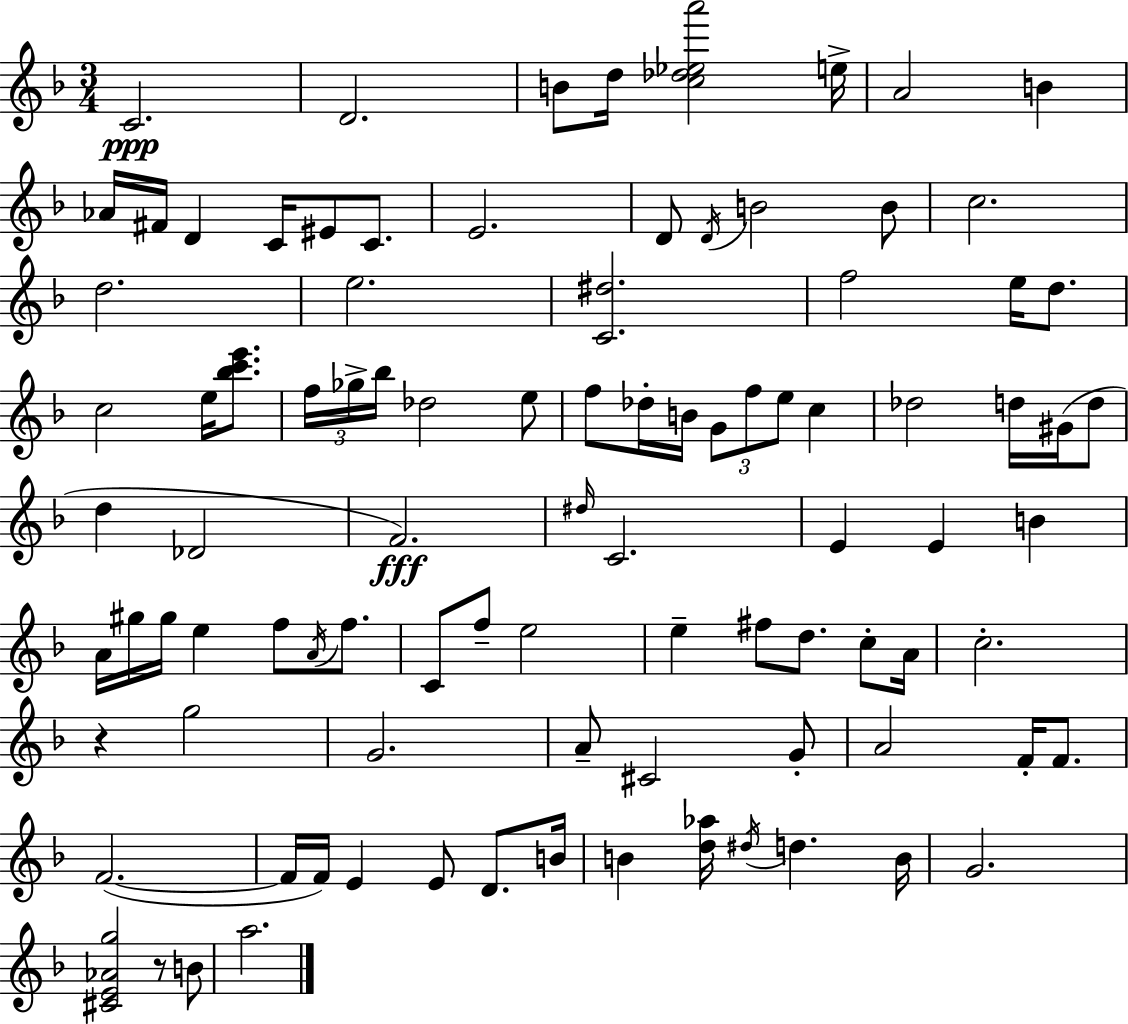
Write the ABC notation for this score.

X:1
T:
M:3/4
L:1/8
K:F
!ppp!C6 | D6 | =B d/2 [c_d_ea']4 !accent!=e/2 | A4 =B2 |
_A/2 ^F/2 D2 C/2 ^E C3/2 | E6 | D {/D/2} =B4 =B | c6 |
d6 | e6 | [C^d]6 | f4 e/2 d3/2 |
c4 e/2 [bc'e']3/2 | (3f/2 !accent!_g/2 b/2 _d4 e | f ._d/2 =B/2 (3G f e c2 | _d4 =d/2 (^G/2 =d |
d2 _D4 | !fff!F6) | {^d/2} C6 | E2 E2 =B2 |
A/2 ^g/2 ^g/2 e2 f {/A/2} f3/2 | C !tenuto!f e4 | !tenuto!e2 ^f d3/2 .c A/2 | .c6 |
z2 g4 | G6 | !tenuto!A ^C4 .G | A4 .F/2 F3/2 |
(F6- | F/2 F/2) E2 E D3/2 =B/2 | =B2 [d_a]/2 {/^d/2} =d3 =B/2 | G6 |
[^CE_Ag]4 z =B | a6 |]